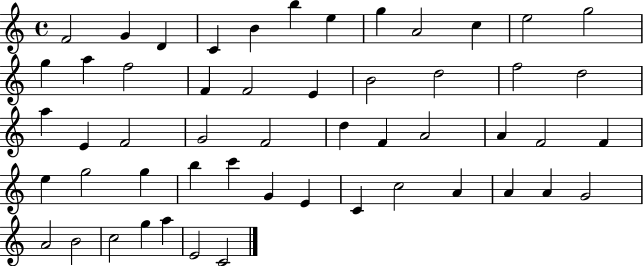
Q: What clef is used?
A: treble